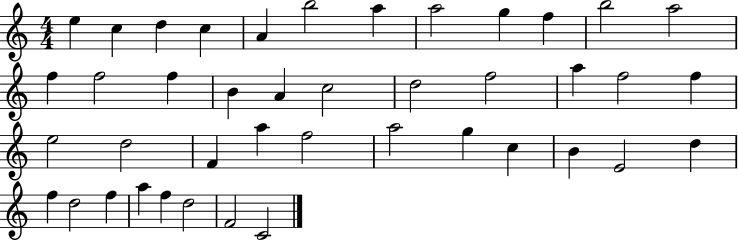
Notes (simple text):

E5/q C5/q D5/q C5/q A4/q B5/h A5/q A5/h G5/q F5/q B5/h A5/h F5/q F5/h F5/q B4/q A4/q C5/h D5/h F5/h A5/q F5/h F5/q E5/h D5/h F4/q A5/q F5/h A5/h G5/q C5/q B4/q E4/h D5/q F5/q D5/h F5/q A5/q F5/q D5/h F4/h C4/h